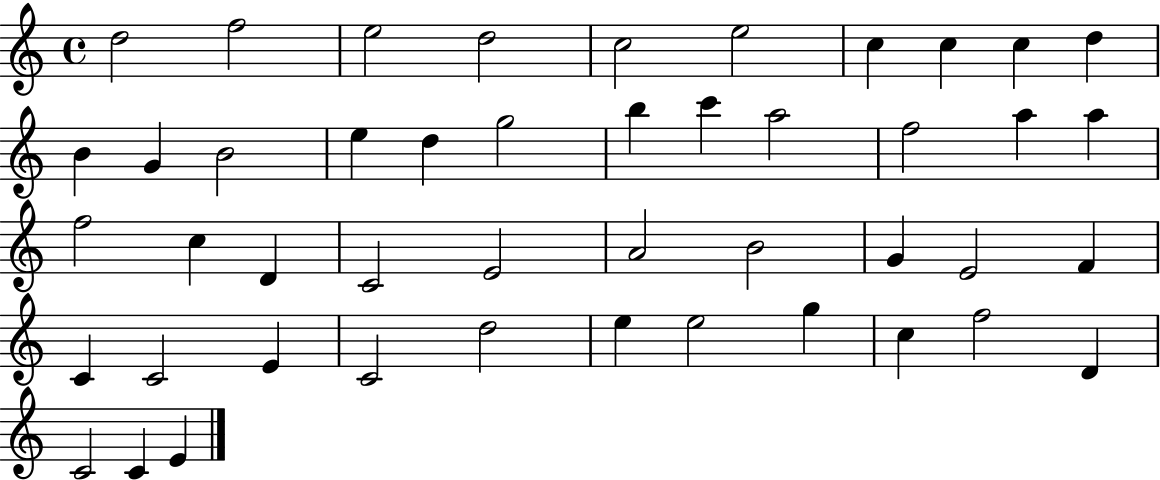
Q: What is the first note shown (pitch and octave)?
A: D5